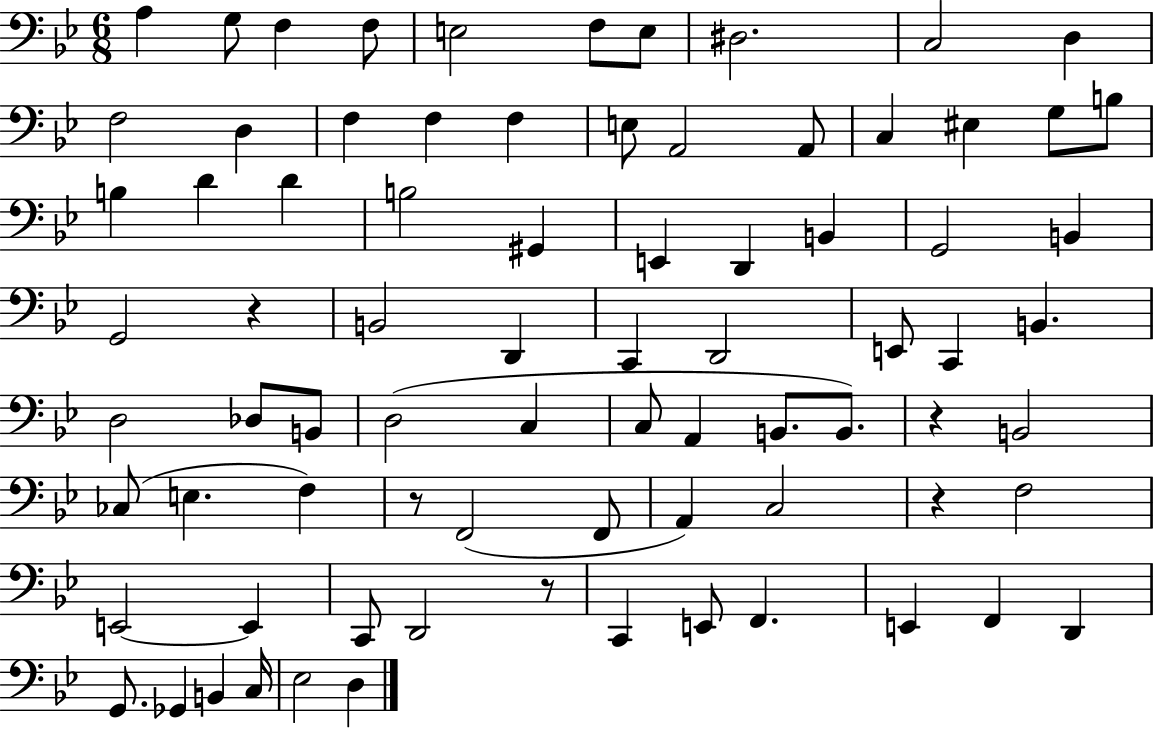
A3/q G3/e F3/q F3/e E3/h F3/e E3/e D#3/h. C3/h D3/q F3/h D3/q F3/q F3/q F3/q E3/e A2/h A2/e C3/q E#3/q G3/e B3/e B3/q D4/q D4/q B3/h G#2/q E2/q D2/q B2/q G2/h B2/q G2/h R/q B2/h D2/q C2/q D2/h E2/e C2/q B2/q. D3/h Db3/e B2/e D3/h C3/q C3/e A2/q B2/e. B2/e. R/q B2/h Cb3/e E3/q. F3/q R/e F2/h F2/e A2/q C3/h R/q F3/h E2/h E2/q C2/e D2/h R/e C2/q E2/e F2/q. E2/q F2/q D2/q G2/e. Gb2/q B2/q C3/s Eb3/h D3/q